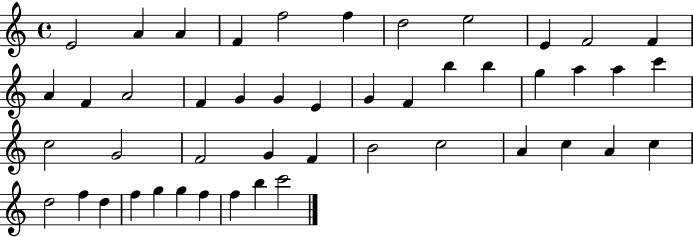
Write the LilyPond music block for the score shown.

{
  \clef treble
  \time 4/4
  \defaultTimeSignature
  \key c \major
  e'2 a'4 a'4 | f'4 f''2 f''4 | d''2 e''2 | e'4 f'2 f'4 | \break a'4 f'4 a'2 | f'4 g'4 g'4 e'4 | g'4 f'4 b''4 b''4 | g''4 a''4 a''4 c'''4 | \break c''2 g'2 | f'2 g'4 f'4 | b'2 c''2 | a'4 c''4 a'4 c''4 | \break d''2 f''4 d''4 | f''4 g''4 g''4 f''4 | f''4 b''4 c'''2 | \bar "|."
}